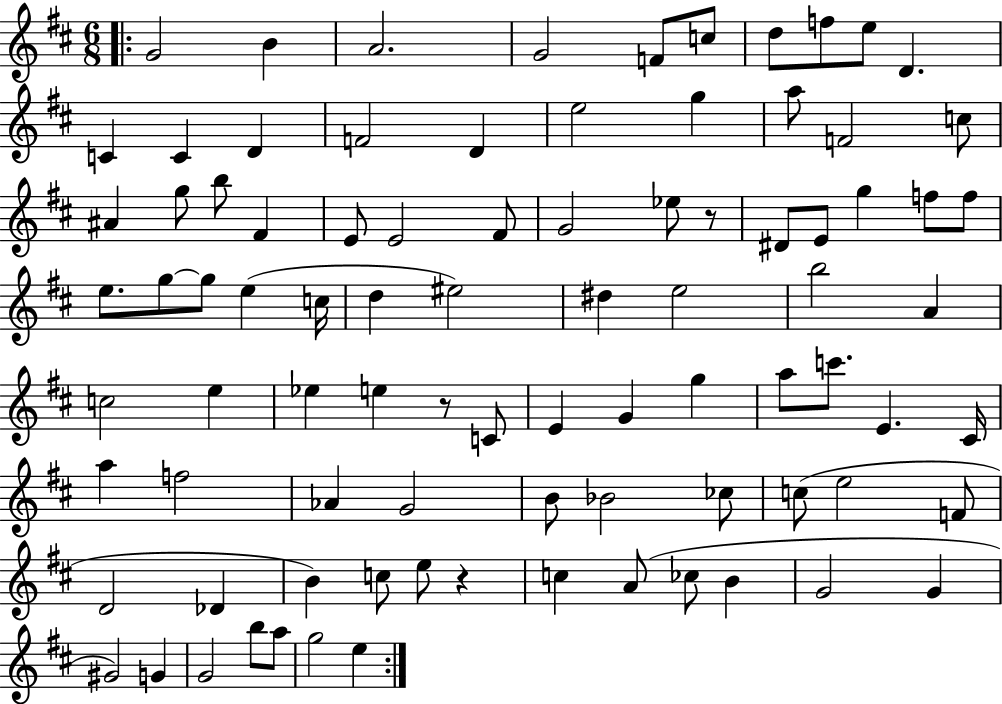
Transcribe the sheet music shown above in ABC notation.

X:1
T:
M:6/8
L:1/8
K:D
|: G4 B2 | A6 | G4 =F =c | d =f e D3 |
=C2 =C2 D2 | =F4 D2 | e4 g2 | a =F4 =c |
^A2 g b F2 | E E4 F | G4 _e z | ^D E g2 =f =f |
e3/2 g- g (e2 =c/2 | d2 ^e4) | ^d2 e4 | b4 A2 |
=c4 e2 | _e2 =e2 z =C | E2 G2 g2 | a =c'3/2 E3 ^C/2 |
a2 =f4 | _A2 G4 | B _B4 _c | (=c e4 =F |
D4 _D2 | B2) =c e z2 | =c2 (A _c B2 | G4 G2 |
^G4) =G2 | G4 b a | g4 e2 :|